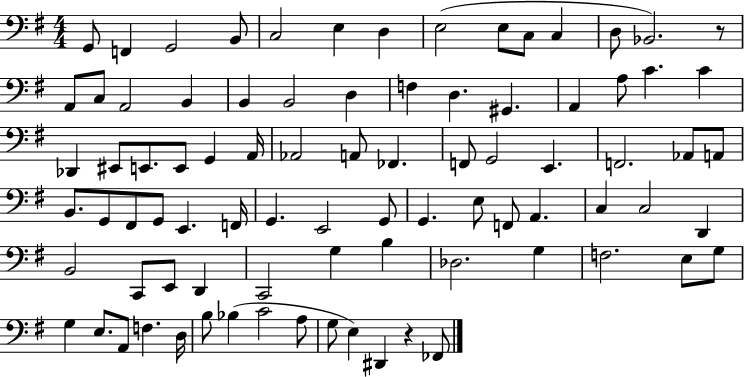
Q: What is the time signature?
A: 4/4